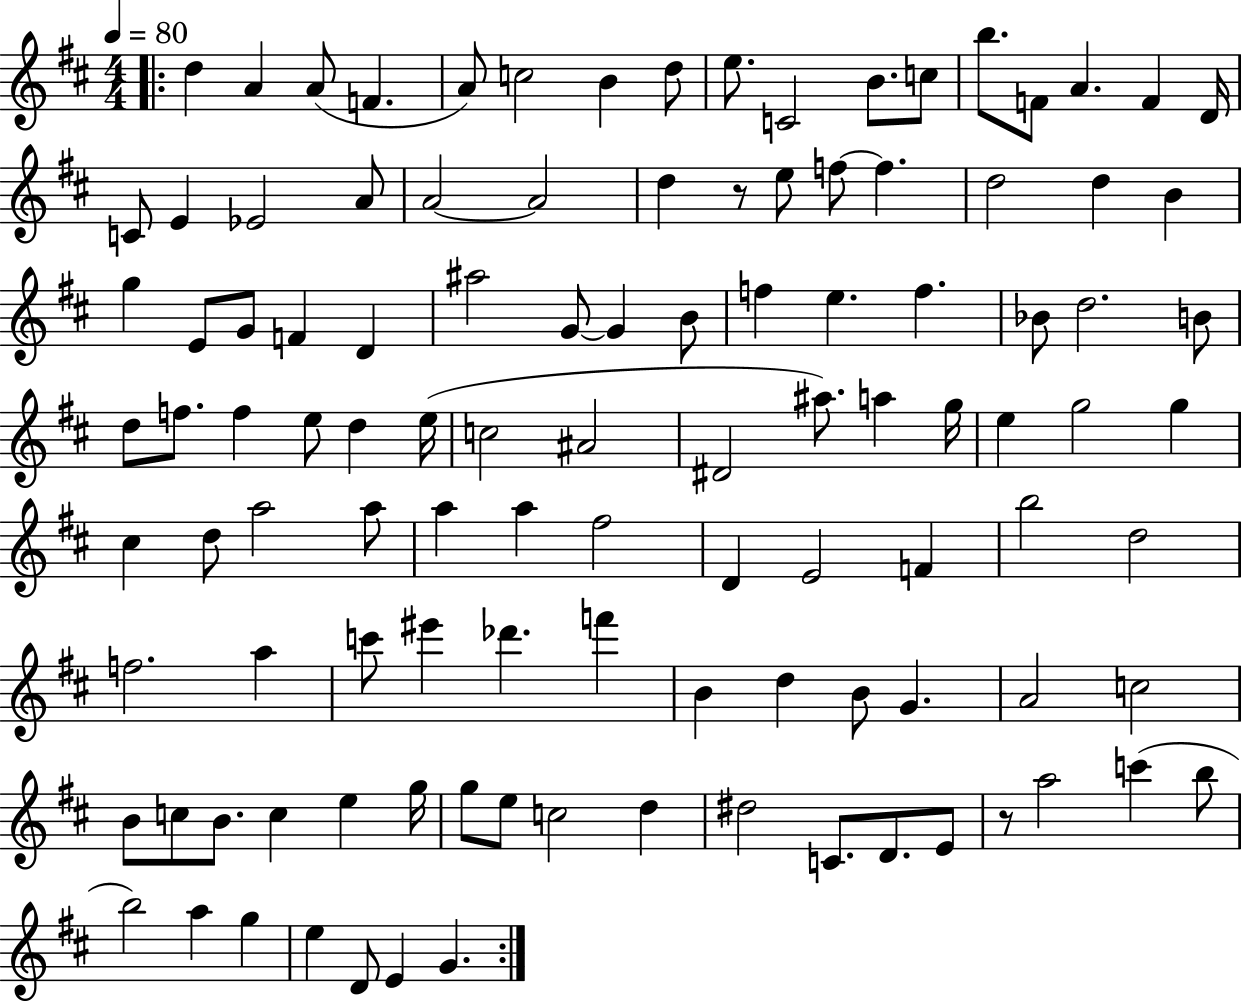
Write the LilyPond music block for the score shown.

{
  \clef treble
  \numericTimeSignature
  \time 4/4
  \key d \major
  \tempo 4 = 80
  \repeat volta 2 { \bar ".|:" d''4 a'4 a'8( f'4. | a'8) c''2 b'4 d''8 | e''8. c'2 b'8. c''8 | b''8. f'8 a'4. f'4 d'16 | \break c'8 e'4 ees'2 a'8 | a'2~ a'2 | d''4 r8 e''8 f''8~ f''4. | d''2 d''4 b'4 | \break g''4 e'8 g'8 f'4 d'4 | ais''2 g'8~ g'4 b'8 | f''4 e''4. f''4. | bes'8 d''2. b'8 | \break d''8 f''8. f''4 e''8 d''4 e''16( | c''2 ais'2 | dis'2 ais''8.) a''4 g''16 | e''4 g''2 g''4 | \break cis''4 d''8 a''2 a''8 | a''4 a''4 fis''2 | d'4 e'2 f'4 | b''2 d''2 | \break f''2. a''4 | c'''8 eis'''4 des'''4. f'''4 | b'4 d''4 b'8 g'4. | a'2 c''2 | \break b'8 c''8 b'8. c''4 e''4 g''16 | g''8 e''8 c''2 d''4 | dis''2 c'8. d'8. e'8 | r8 a''2 c'''4( b''8 | \break b''2) a''4 g''4 | e''4 d'8 e'4 g'4. | }
}